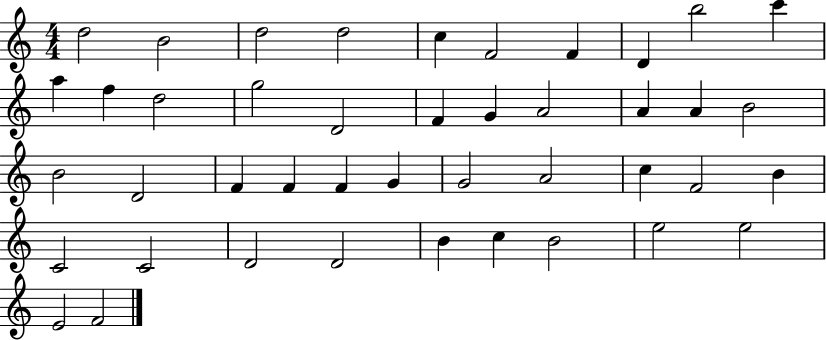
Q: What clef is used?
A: treble